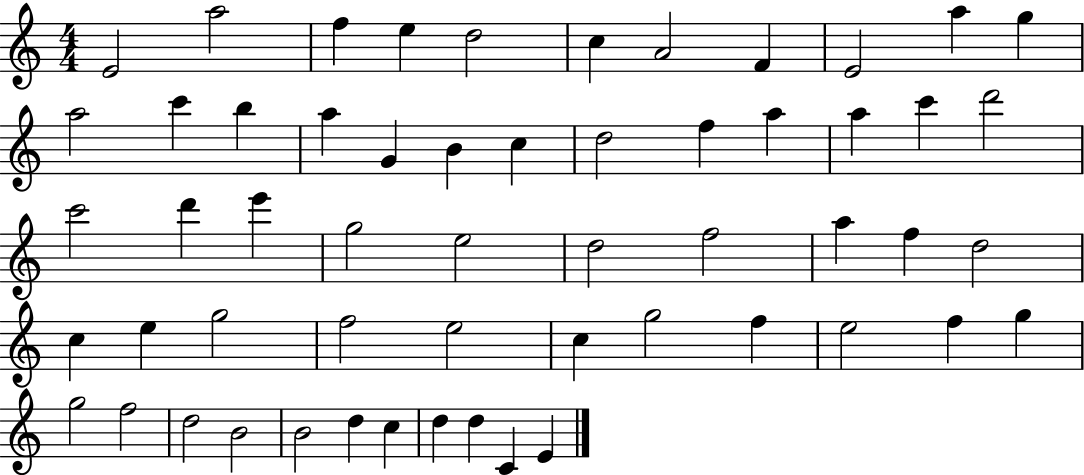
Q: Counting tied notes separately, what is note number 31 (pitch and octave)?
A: F5